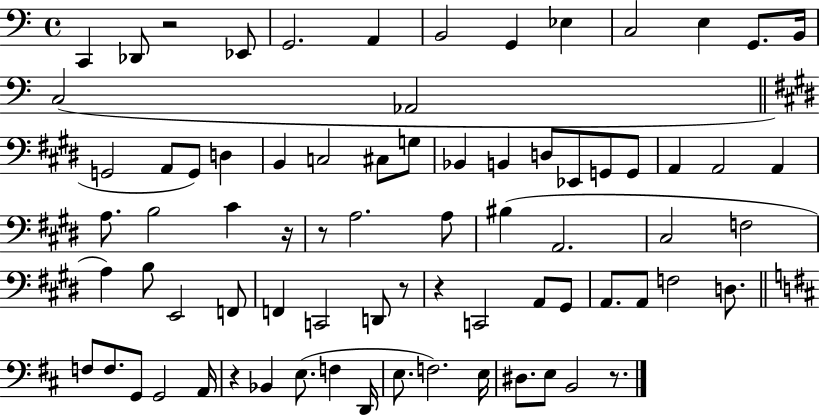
C2/q Db2/e R/h Eb2/e G2/h. A2/q B2/h G2/q Eb3/q C3/h E3/q G2/e. B2/s C3/h Ab2/h G2/h A2/e G2/e D3/q B2/q C3/h C#3/e G3/e Bb2/q B2/q D3/e Eb2/e G2/e G2/e A2/q A2/h A2/q A3/e. B3/h C#4/q R/s R/e A3/h. A3/e B#3/q A2/h. C#3/h F3/h A3/q B3/e E2/h F2/e F2/q C2/h D2/e R/e R/q C2/h A2/e G#2/e A2/e. A2/e F3/h D3/e. F3/e F3/e. G2/e G2/h A2/s R/q Bb2/q E3/e. F3/q D2/s E3/e. F3/h. E3/s D#3/e. E3/e B2/h R/e.